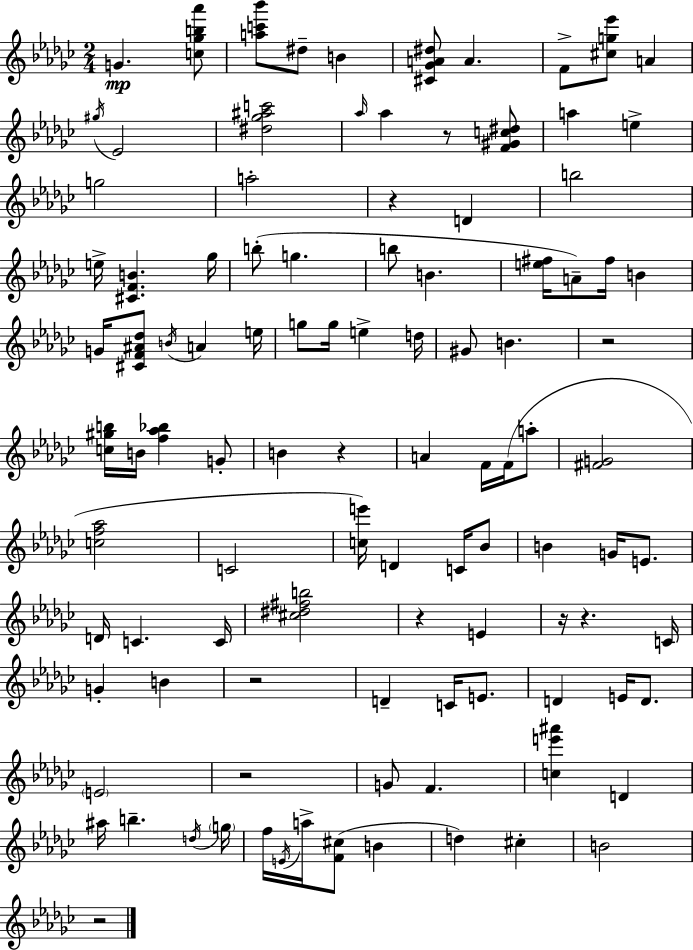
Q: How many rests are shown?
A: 10